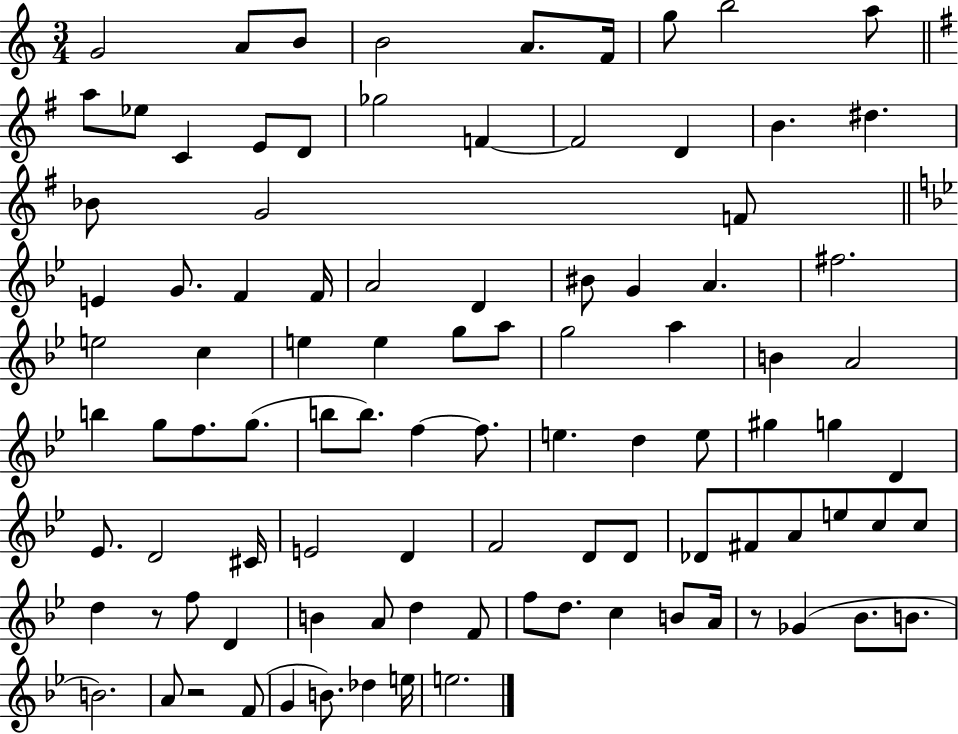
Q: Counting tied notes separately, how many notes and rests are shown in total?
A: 97